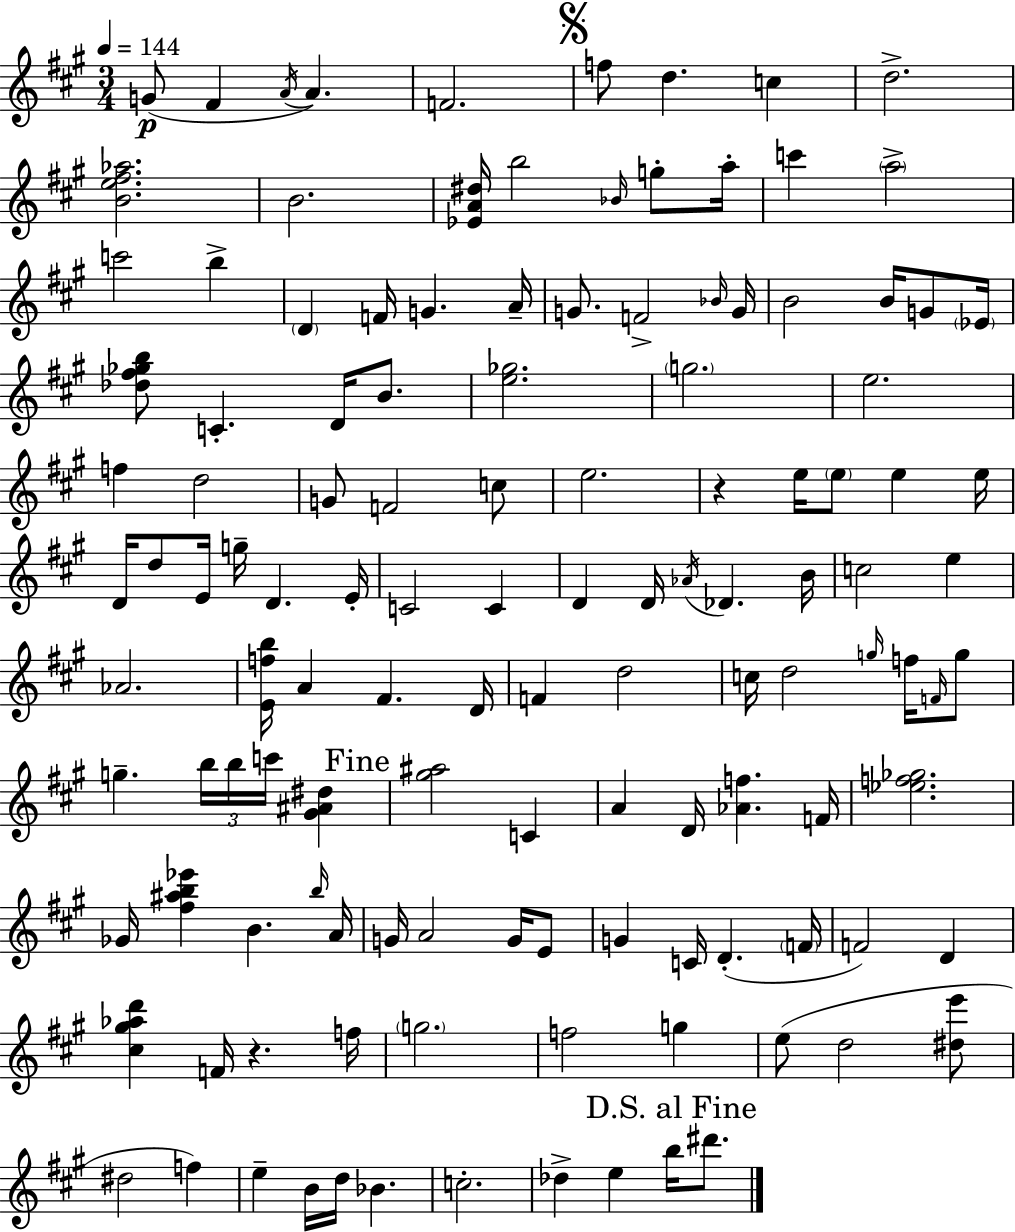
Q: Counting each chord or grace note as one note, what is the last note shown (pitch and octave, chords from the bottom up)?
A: D#6